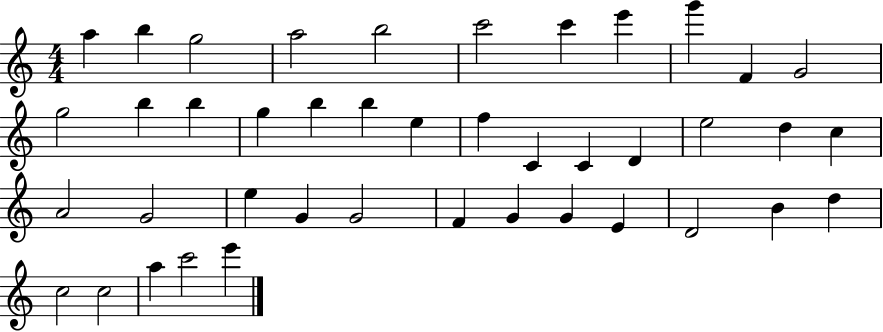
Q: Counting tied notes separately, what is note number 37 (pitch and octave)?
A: D5